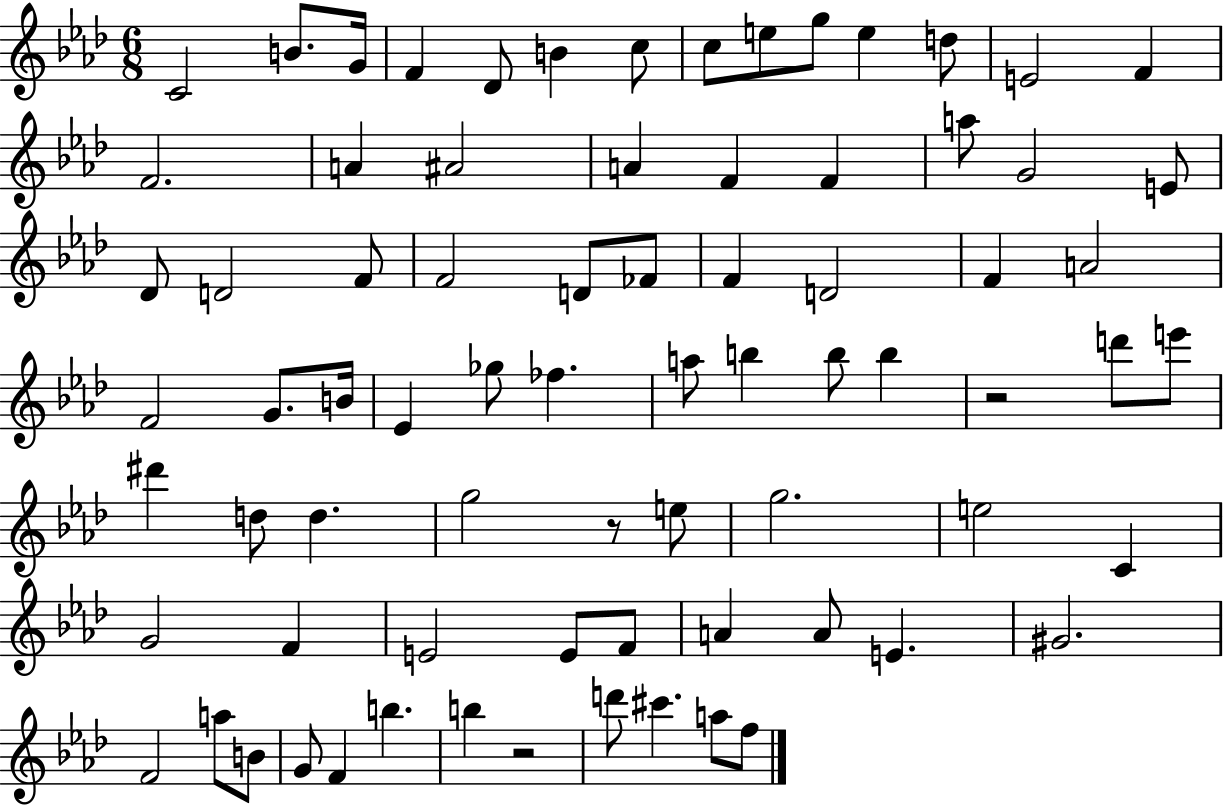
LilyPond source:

{
  \clef treble
  \numericTimeSignature
  \time 6/8
  \key aes \major
  c'2 b'8. g'16 | f'4 des'8 b'4 c''8 | c''8 e''8 g''8 e''4 d''8 | e'2 f'4 | \break f'2. | a'4 ais'2 | a'4 f'4 f'4 | a''8 g'2 e'8 | \break des'8 d'2 f'8 | f'2 d'8 fes'8 | f'4 d'2 | f'4 a'2 | \break f'2 g'8. b'16 | ees'4 ges''8 fes''4. | a''8 b''4 b''8 b''4 | r2 d'''8 e'''8 | \break dis'''4 d''8 d''4. | g''2 r8 e''8 | g''2. | e''2 c'4 | \break g'2 f'4 | e'2 e'8 f'8 | a'4 a'8 e'4. | gis'2. | \break f'2 a''8 b'8 | g'8 f'4 b''4. | b''4 r2 | d'''8 cis'''4. a''8 f''8 | \break \bar "|."
}